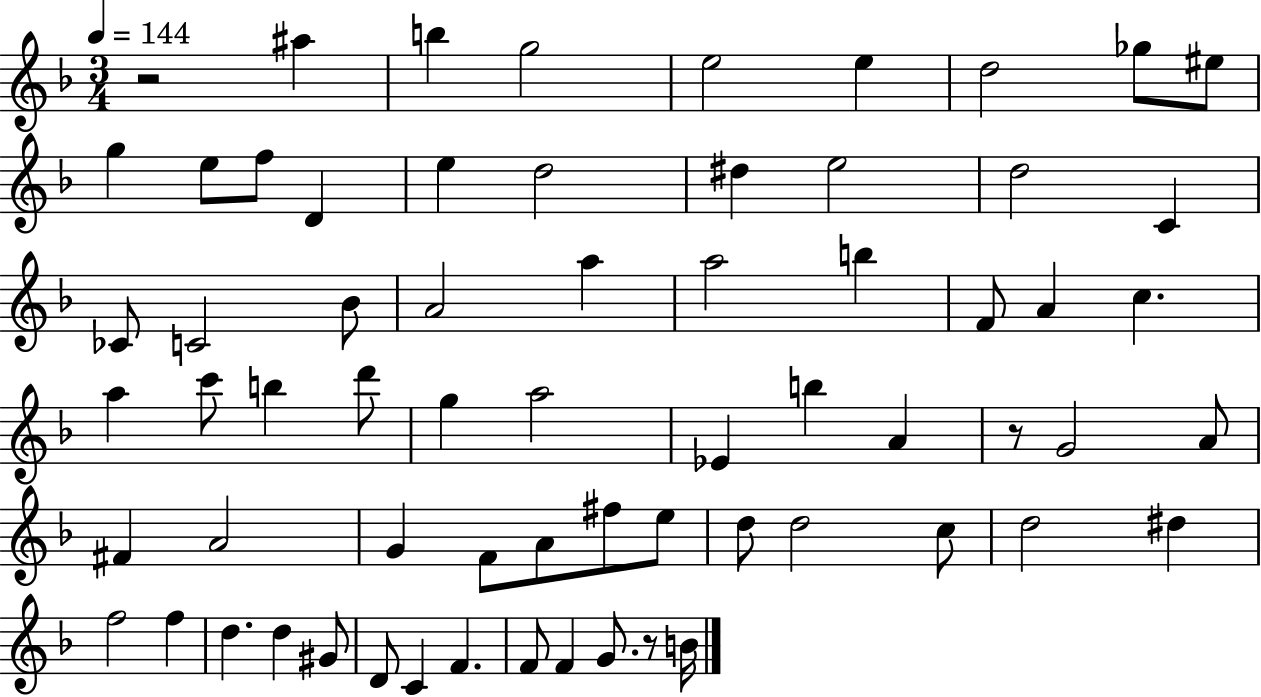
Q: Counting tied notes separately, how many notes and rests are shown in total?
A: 66